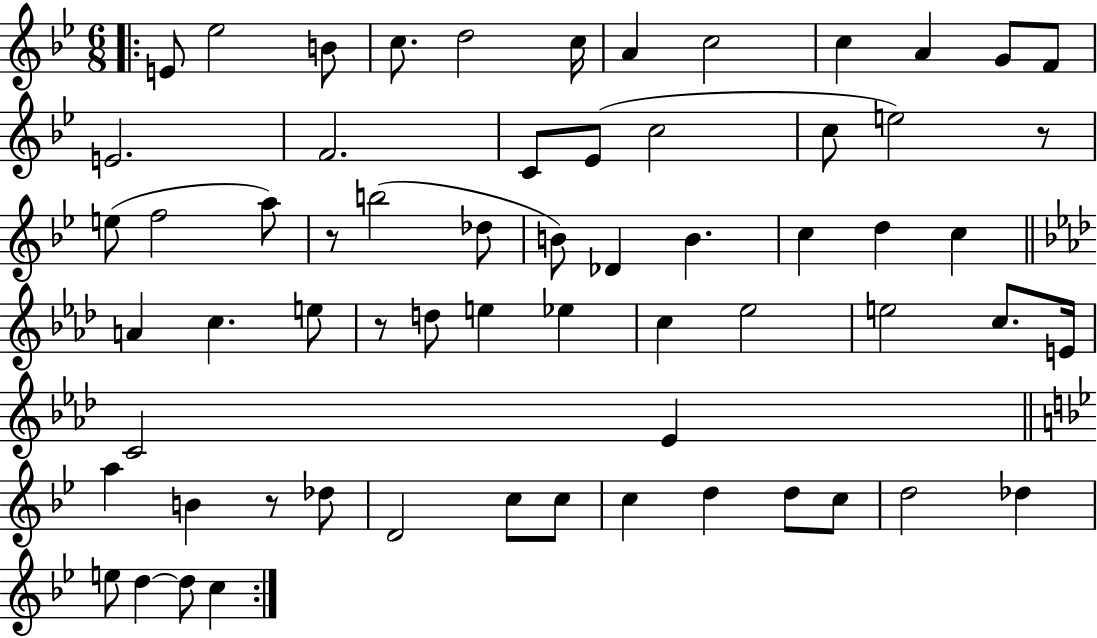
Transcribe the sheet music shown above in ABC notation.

X:1
T:
M:6/8
L:1/8
K:Bb
|: =E _e4 =B | c3/2 d4 c/2 | A2 c4 | c2 A2 G F |
=E6 | F6 | C (E c4 | c =e4) z |
(=e f4 a) | z (=b4 _d | =B) _D2 =B3 | c2 d2 c2 ||
K:Ab
=A2 c3 =e | z =d =e2 _e2 | c2 e4 | =e4 c3/2 =E/2 |
C4 E2 ||
K:Gm
a2 =B2 z _d | D4 c c | c2 d2 d c | d4 _d2 |
=e d2- d c2 :|